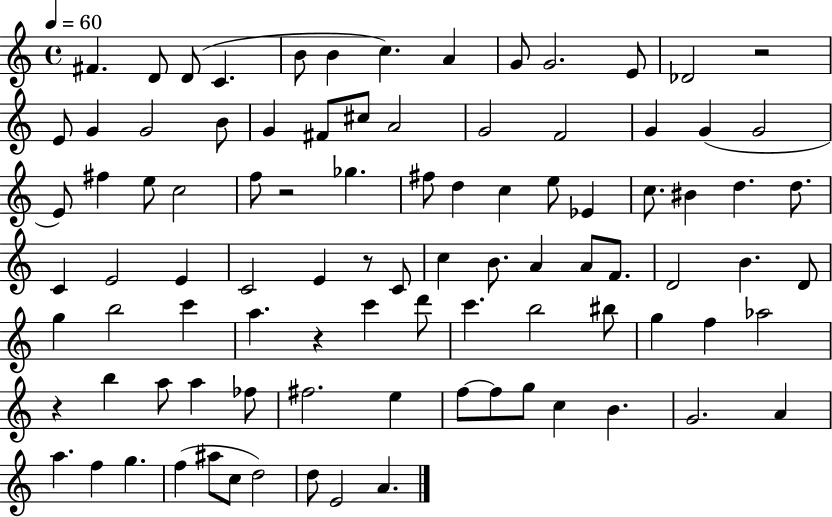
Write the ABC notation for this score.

X:1
T:
M:C
L:1/8
Q:1/4=60
K:C
^F3 D (D C3 | B B2 c3) A2 | G G6 E | _D4 z4 |
E G2 G4 B | G2 ^F ^c A4 | G4 F4 | G2 (G2 G4 |
E) ^f2 e c4 | f z4 _g3 | ^f d2 c2 e _E2 | c3/2 ^B2 d3 d3/2 |
C2 E4 E2 | C4 E2 z C | c2 B3/2 A2 A F3/2 | D4 B3 D |
g2 b4 c'2 | a3 z2 c'2 d' | c'3 b4 ^b | g2 f2 _a4 |
z2 b2 a a2 _f | ^f6 e2 | f- f g c2 B3 | G6 A2 |
a3 f2 g3 | (f2 ^a c d4) | d E4 A3 |]